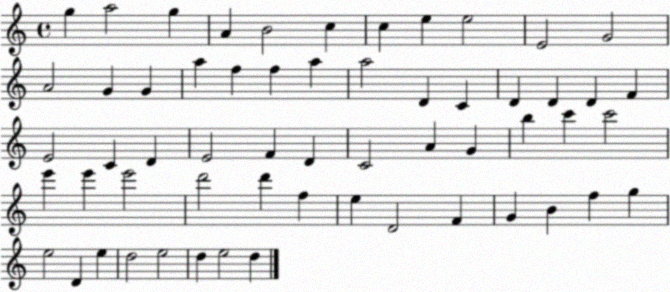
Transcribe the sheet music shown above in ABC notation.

X:1
T:
M:C
L:1/8
K:C
g2 a4 g2 | A2 B4 c2 | c2 e2 e4 | E4 G4 |
A4 G2 G2 | a2 f2 f2 a2 | a4 D2 C2 | D2 D2 D2 F2 |
E4 C2 D2 | E4 F2 D2 | C4 A2 G2 | b2 c'2 c'4 |
e'2 e'2 e'4 | d'4 d'2 f2 | e2 D4 F2 | G2 B2 f2 g2 |
e4 D2 e2 | d4 e4 | d2 e4 d2 |]